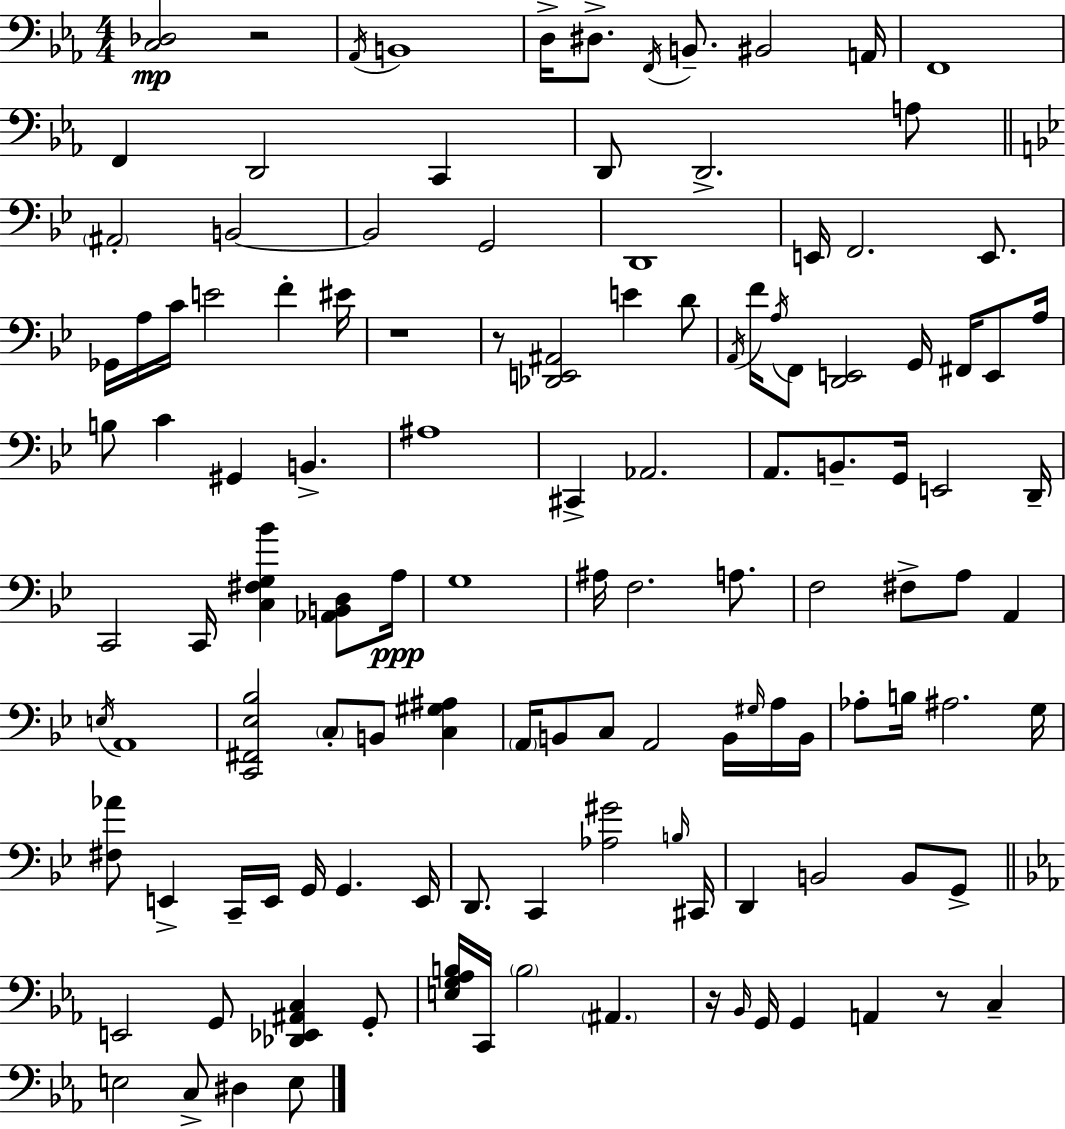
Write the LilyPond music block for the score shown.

{
  \clef bass
  \numericTimeSignature
  \time 4/4
  \key ees \major
  <c des>2\mp r2 | \acciaccatura { aes,16 } b,1 | d16-> dis8.-> \acciaccatura { f,16 } b,8.-- bis,2 a,16 | f,1 | \break f,4 d,2 c,4 | d,8 d,2.-> a8 | \bar "||" \break \key bes \major \parenthesize ais,2-. b,2~ | b,2 g,2 | d,1 | e,16 f,2. e,8. | \break ges,16 a16 c'16 e'2 f'4-. eis'16 | r1 | r8 <des, e, ais,>2 e'4 d'8 | \acciaccatura { a,16 } f'16 \acciaccatura { a16 } f,8 <d, e,>2 g,16 fis,16 e,8 a16 | \break b8 c'4 gis,4 b,4.-> | ais1 | cis,4-> aes,2. | a,8. b,8.-- g,16 e,2 d,16-- | \break c,2 c,16 <c fis g bes'>4 <aes, b, d>8 a16\ppp | g1 | ais16 f2. a8. | f2 fis8-> a8 a,4 | \break \acciaccatura { e16 } a,1 | <c, fis, ees bes>2 \parenthesize c8-. b,8 <c gis ais>4 | \parenthesize a,16 b,8 c8 a,2 b,16 \grace { gis16 } a16 b,16 | aes8-. b16 ais2. g16 | \break <fis aes'>8 e,4-> c,16-- e,16 g,16 g,4. e,16 | d,8. c,4 <aes gis'>2 \grace { b16 } cis,16 | d,4 b,2 b,8 g,8-> | \bar "||" \break \key ees \major e,2 g,8 <des, ees, ais, c>4 g,8-. | <e g aes b>16 c,16 \parenthesize b2 \parenthesize ais,4. | r16 \grace { bes,16 } g,16 g,4 a,4 r8 c4-- | e2 c8-> dis4 e8 | \break \bar "|."
}